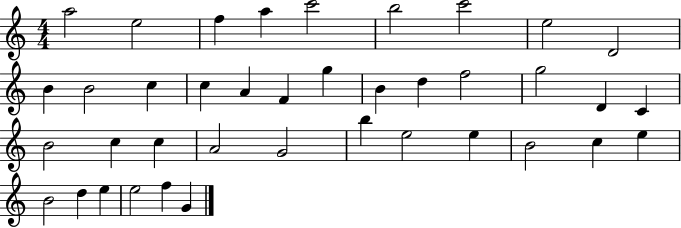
X:1
T:
M:4/4
L:1/8
K:C
a4 e4 | f2 a2 c'4 | b4 c'4 | e4 D4 |
B2 B4 c2 | c2 A2 F2 g2 | B2 d2 f4 | g4 D2 C2 |
B4 c2 c2 | A4 G4 | b2 e4 e2 | B4 c2 e2 |
B4 d2 e2 | e4 f2 G2 |]